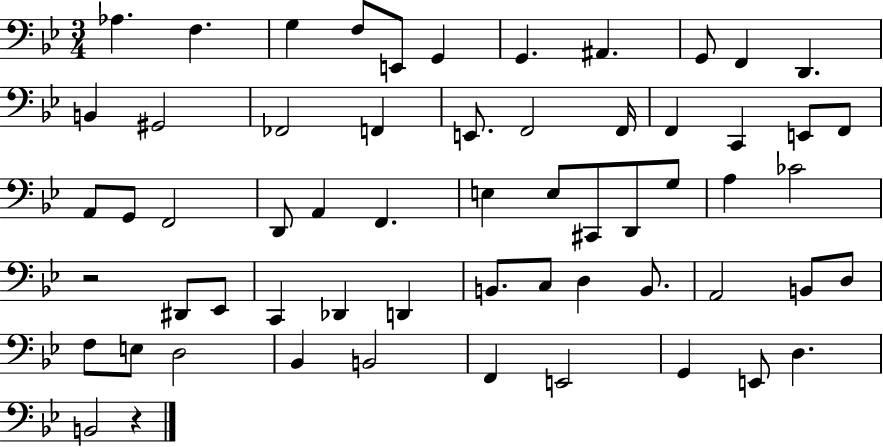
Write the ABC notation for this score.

X:1
T:
M:3/4
L:1/8
K:Bb clef=bass
_A,3 F,3 | G,2 F, =E,, G,,2 | G,,3 ^A,,3 | G,, F,,2 D,,3 |
=B,,2 ^G,,4 | _F,,4 =F,,2 | =E,,3/2 F,,4 F,,/2 | F,,2 C,,2 =E,, F,, |
A,, G,, F,,4 | D,, A,,2 F,,3 | =E,2 =E, ^C,, D,, G, | A,2 _C4 |
z4 ^D,, E,, | C,,2 _D,,2 =D,,2 | =B,,3/2 C, D,2 =B,,3/2 | A,,4 =B,, D, |
F, =E, D,4 | B,,2 =B,,4 | F,,2 =E,,4 | G,,2 =E,, D,3 |
=B,,4 z2 |]